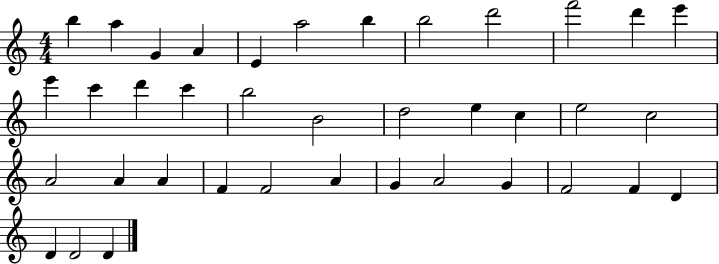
X:1
T:
M:4/4
L:1/8
K:C
b2 a2 G2 A2 | E2 a4 b2 | b4 d'4 | f'4 d'2 e'2 |
e'2 c'2 d'2 c'2 | b4 B4 | d4 e2 c2 | e4 c4 |
A4 A2 A2 | F2 F4 A2 | G2 A4 G2 | F4 F2 D2 |
D2 D4 D2 |]